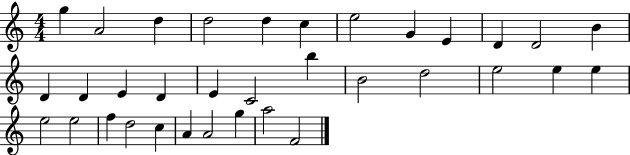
{
  \clef treble
  \numericTimeSignature
  \time 4/4
  \key c \major
  g''4 a'2 d''4 | d''2 d''4 c''4 | e''2 g'4 e'4 | d'4 d'2 b'4 | \break d'4 d'4 e'4 d'4 | e'4 c'2 b''4 | b'2 d''2 | e''2 e''4 e''4 | \break e''2 e''2 | f''4 d''2 c''4 | a'4 a'2 g''4 | a''2 f'2 | \break \bar "|."
}